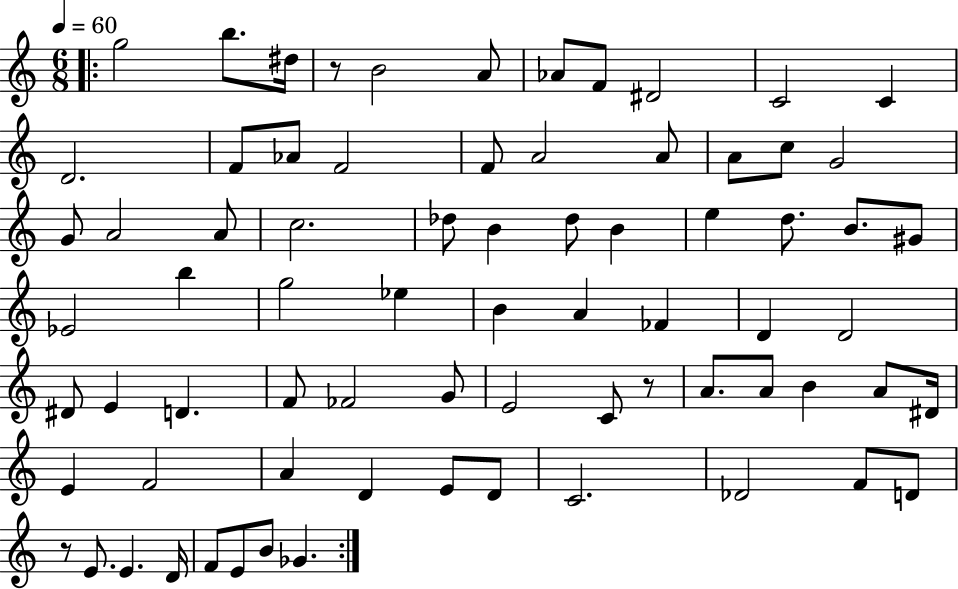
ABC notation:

X:1
T:
M:6/8
L:1/8
Q:1/4=60
K:C
|: g4 b3/2 ^d/2 | z B4 A | _A F ^D4 | C4 C2 |
D6 | F _A F4 | F A4 A | A c G4 |
G A4 A | c6 | _d B2 _d B2 | e2 d3/2 B3/2 ^G |
_E4 b2 | g4 _e2 | B2 A2 _F2 | D2 D4 |
^D E2 =D3 | F _F4 G | E4 C z | A3/2 A B2 A ^D/2 |
E2 F4 | A2 D2 E D | C6 | _D4 F =D |
z E3/2 E3 D/2 | F E B _G3 :|